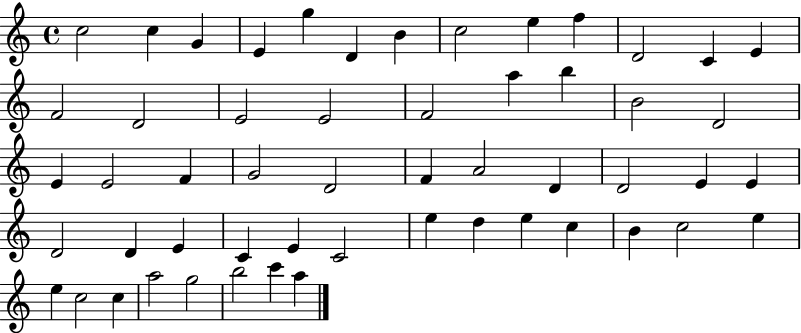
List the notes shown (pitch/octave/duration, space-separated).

C5/h C5/q G4/q E4/q G5/q D4/q B4/q C5/h E5/q F5/q D4/h C4/q E4/q F4/h D4/h E4/h E4/h F4/h A5/q B5/q B4/h D4/h E4/q E4/h F4/q G4/h D4/h F4/q A4/h D4/q D4/h E4/q E4/q D4/h D4/q E4/q C4/q E4/q C4/h E5/q D5/q E5/q C5/q B4/q C5/h E5/q E5/q C5/h C5/q A5/h G5/h B5/h C6/q A5/q